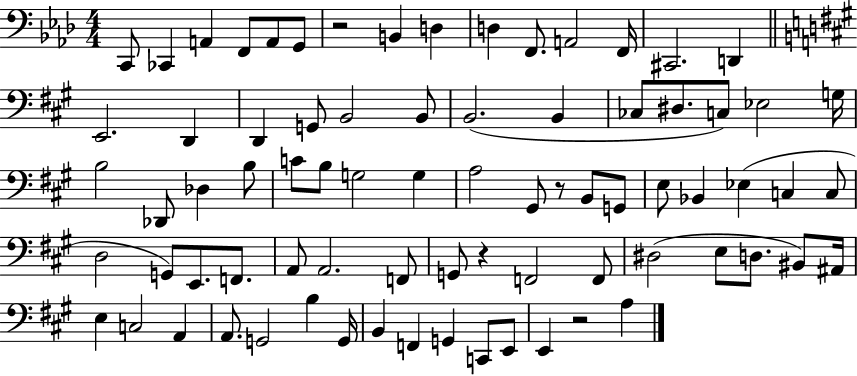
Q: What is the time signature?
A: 4/4